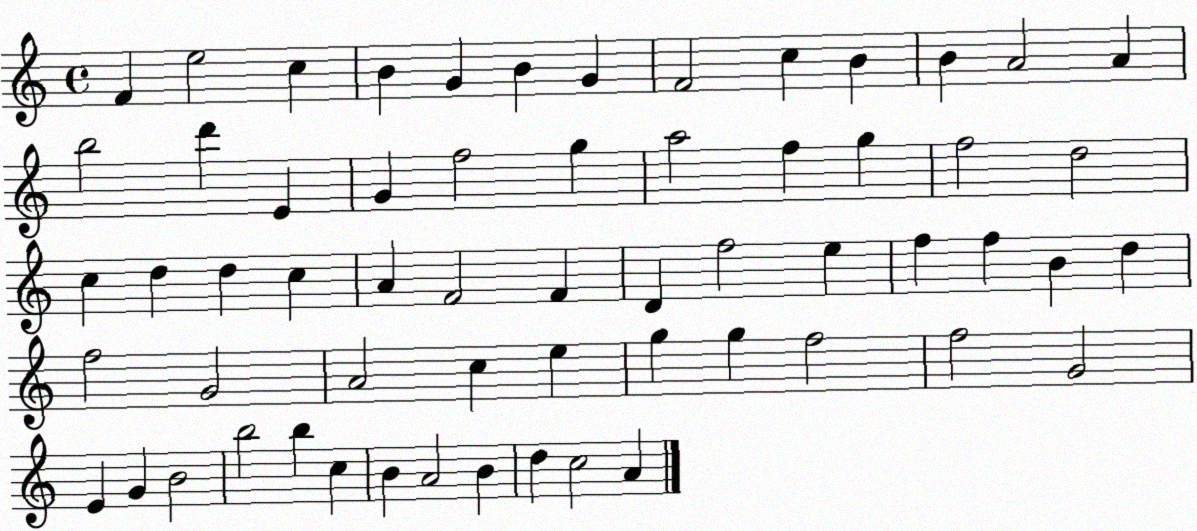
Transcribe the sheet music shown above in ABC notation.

X:1
T:
M:C
L:1/8
K:C
F2 e4 c2 | B2 G2 B2 G2 | F4 c2 B2 | B2 A4 A2 |
b4 d'2 E2 | G2 f4 g2 | a4 f2 g2 | f4 d4 |
c2 d2 d2 c2 | A2 F4 F2 | D2 f4 e2 | f2 f2 B2 d2 |
f4 G4 | A4 c2 e2 | g2 g2 f4 | f4 G4 |
E2 G2 B4 | b4 b2 c2 | B2 A4 B2 | d2 c4 A2 |]